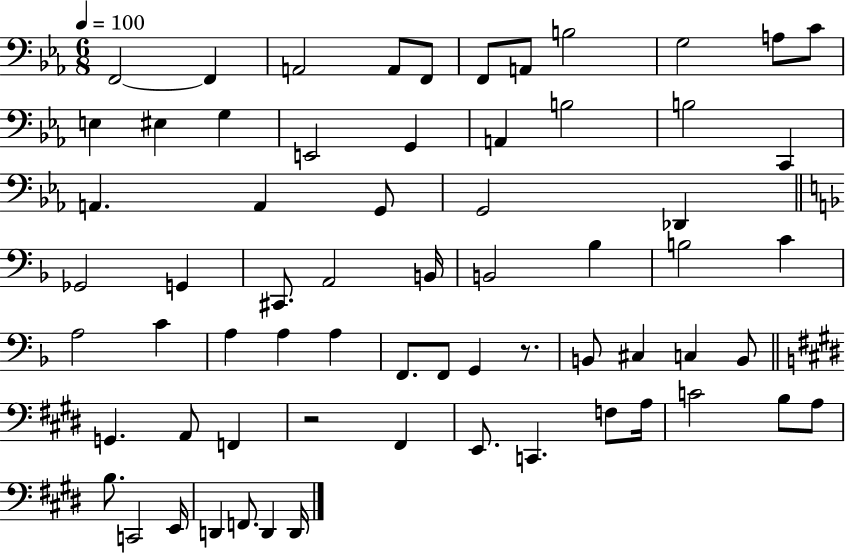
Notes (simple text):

F2/h F2/q A2/h A2/e F2/e F2/e A2/e B3/h G3/h A3/e C4/e E3/q E#3/q G3/q E2/h G2/q A2/q B3/h B3/h C2/q A2/q. A2/q G2/e G2/h Db2/q Gb2/h G2/q C#2/e. A2/h B2/s B2/h Bb3/q B3/h C4/q A3/h C4/q A3/q A3/q A3/q F2/e. F2/e G2/q R/e. B2/e C#3/q C3/q B2/e G2/q. A2/e F2/q R/h F#2/q E2/e. C2/q. F3/e A3/s C4/h B3/e A3/e B3/e. C2/h E2/s D2/q F2/e. D2/q D2/s